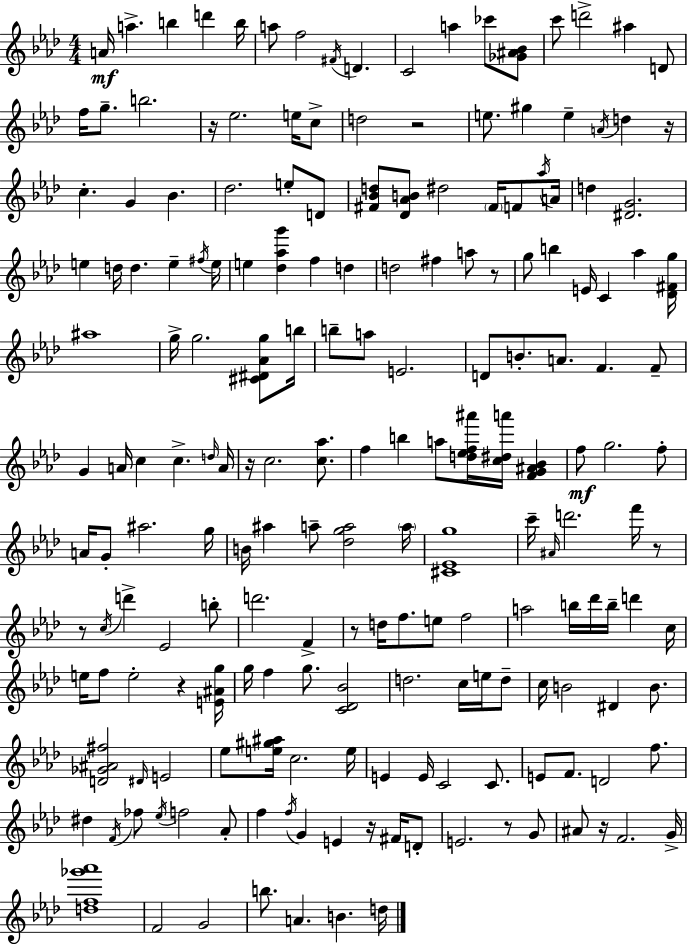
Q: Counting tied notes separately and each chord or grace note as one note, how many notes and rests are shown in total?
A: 190